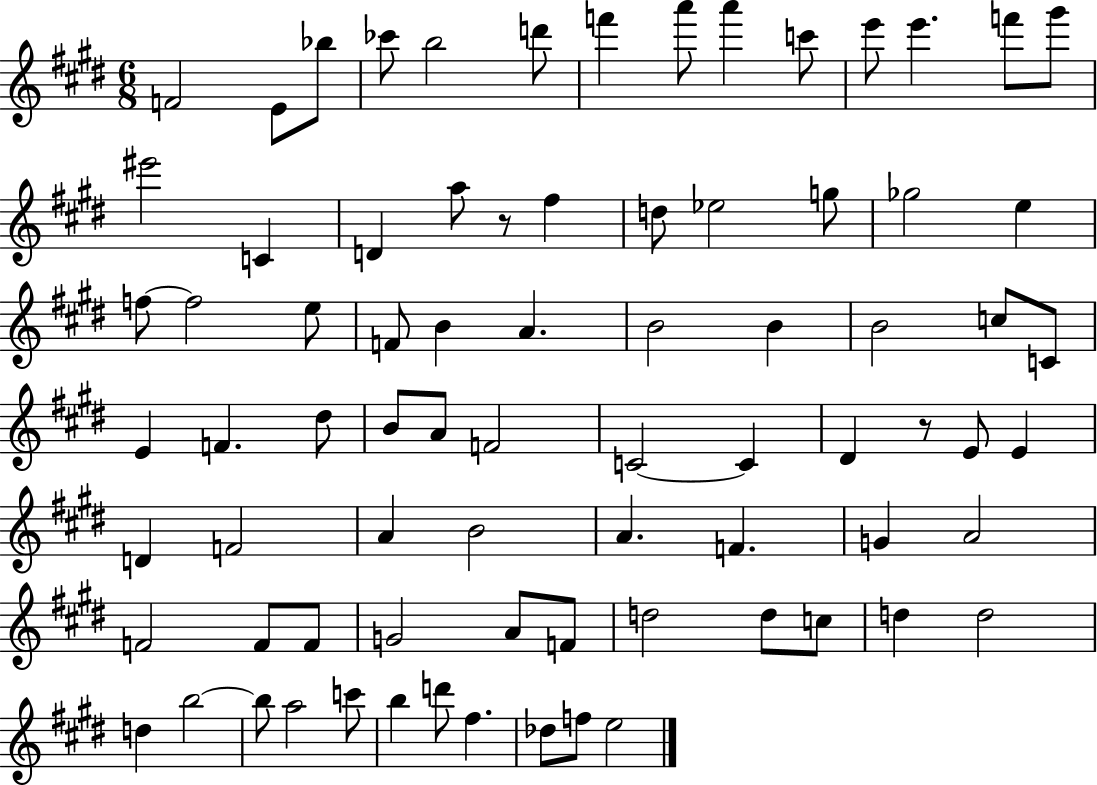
{
  \clef treble
  \numericTimeSignature
  \time 6/8
  \key e \major
  f'2 e'8 bes''8 | ces'''8 b''2 d'''8 | f'''4 a'''8 a'''4 c'''8 | e'''8 e'''4. f'''8 gis'''8 | \break eis'''2 c'4 | d'4 a''8 r8 fis''4 | d''8 ees''2 g''8 | ges''2 e''4 | \break f''8~ f''2 e''8 | f'8 b'4 a'4. | b'2 b'4 | b'2 c''8 c'8 | \break e'4 f'4. dis''8 | b'8 a'8 f'2 | c'2~ c'4 | dis'4 r8 e'8 e'4 | \break d'4 f'2 | a'4 b'2 | a'4. f'4. | g'4 a'2 | \break f'2 f'8 f'8 | g'2 a'8 f'8 | d''2 d''8 c''8 | d''4 d''2 | \break d''4 b''2~ | b''8 a''2 c'''8 | b''4 d'''8 fis''4. | des''8 f''8 e''2 | \break \bar "|."
}